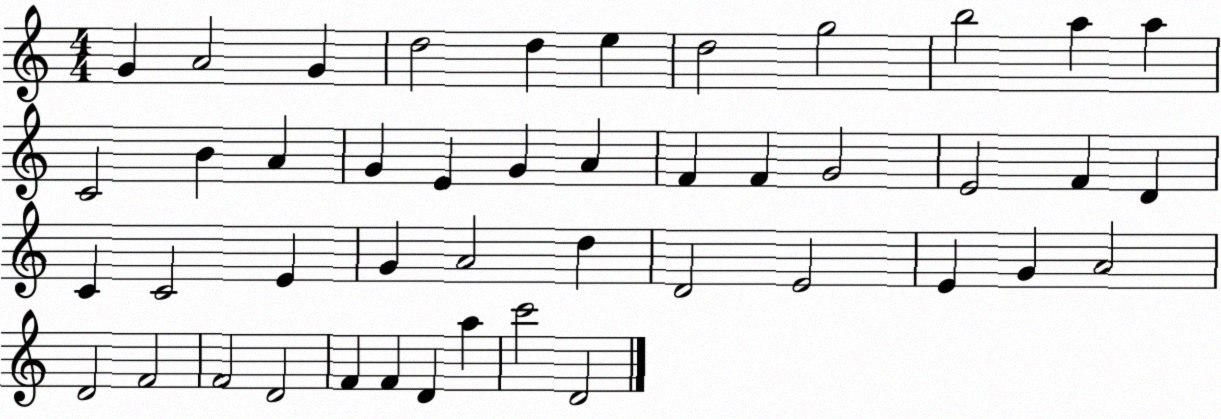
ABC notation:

X:1
T:
M:4/4
L:1/8
K:C
G2 A4 G2 | d4 d2 e2 | d4 g4 | b4 a2 a2 |
C4 B2 A2 | G2 E2 G2 A2 | F2 F2 G4 | E4 F2 D2 |
C2 C4 E2 | G2 A4 d2 | D4 E4 | E2 G2 A4 |
D4 F4 | F4 D4 | F2 F2 D2 a2 | c'4 D4 |]